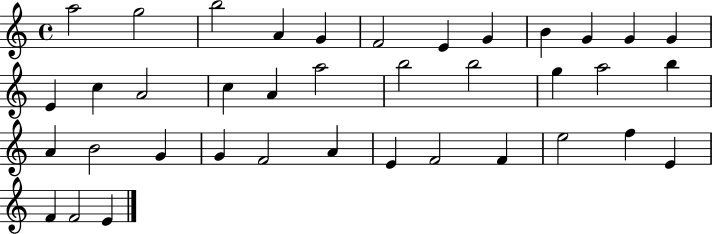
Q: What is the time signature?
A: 4/4